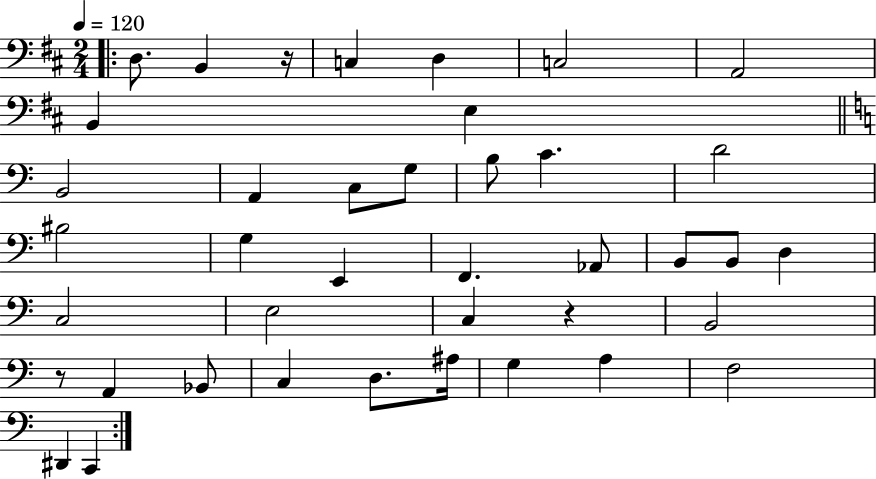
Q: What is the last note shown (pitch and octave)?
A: C2